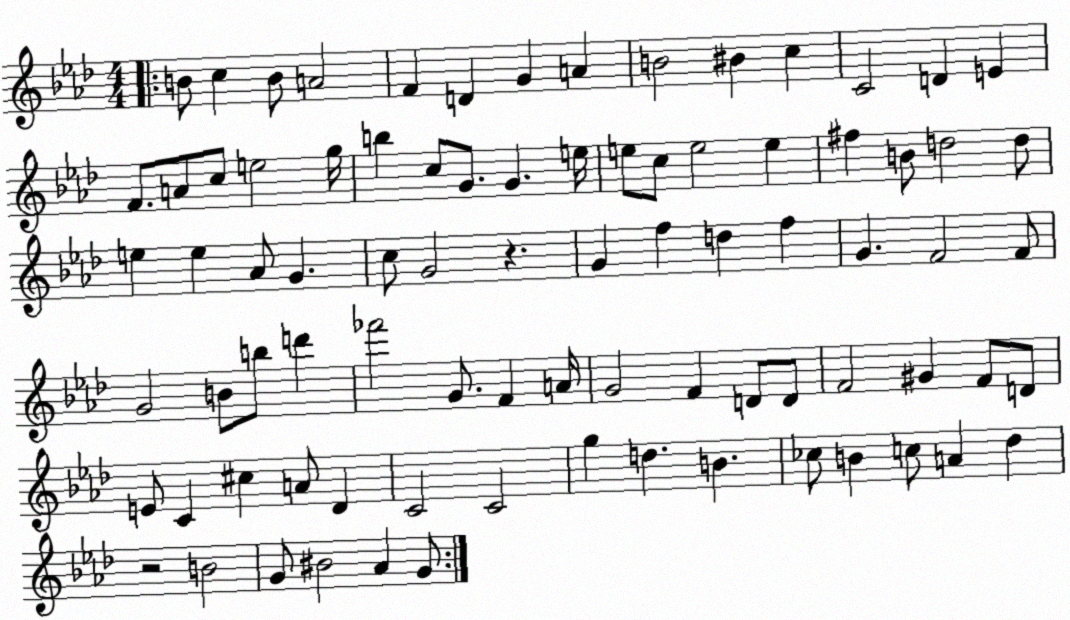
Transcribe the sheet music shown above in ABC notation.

X:1
T:
M:4/4
L:1/8
K:Ab
|: =B c2 =B =A4 | F2 =D2 G2 =A2 | =B4 ^B2 c2 | C4 =D2 =E2 |
F3/2 =A c =e4 g/2 | =b2 c G3/2 G3 =e/2 | =e c =e4 =e2 | ^f2 =B =d4 =d |
=e2 =e2 A G3 | c G4 z3 | G2 f2 =d2 f2 | G3 F4 F |
G4 =B =b =d'2 | _f'4 G3/2 =F2 =A/2 | G4 F2 =D =D | F4 ^G2 F =D |
=E C2 ^c2 =A D2 | C4 C4 | g2 =d3 =B3 | _c =B2 =c =A2 d2 |
z4 =B4 | G ^B4 A2 G :|